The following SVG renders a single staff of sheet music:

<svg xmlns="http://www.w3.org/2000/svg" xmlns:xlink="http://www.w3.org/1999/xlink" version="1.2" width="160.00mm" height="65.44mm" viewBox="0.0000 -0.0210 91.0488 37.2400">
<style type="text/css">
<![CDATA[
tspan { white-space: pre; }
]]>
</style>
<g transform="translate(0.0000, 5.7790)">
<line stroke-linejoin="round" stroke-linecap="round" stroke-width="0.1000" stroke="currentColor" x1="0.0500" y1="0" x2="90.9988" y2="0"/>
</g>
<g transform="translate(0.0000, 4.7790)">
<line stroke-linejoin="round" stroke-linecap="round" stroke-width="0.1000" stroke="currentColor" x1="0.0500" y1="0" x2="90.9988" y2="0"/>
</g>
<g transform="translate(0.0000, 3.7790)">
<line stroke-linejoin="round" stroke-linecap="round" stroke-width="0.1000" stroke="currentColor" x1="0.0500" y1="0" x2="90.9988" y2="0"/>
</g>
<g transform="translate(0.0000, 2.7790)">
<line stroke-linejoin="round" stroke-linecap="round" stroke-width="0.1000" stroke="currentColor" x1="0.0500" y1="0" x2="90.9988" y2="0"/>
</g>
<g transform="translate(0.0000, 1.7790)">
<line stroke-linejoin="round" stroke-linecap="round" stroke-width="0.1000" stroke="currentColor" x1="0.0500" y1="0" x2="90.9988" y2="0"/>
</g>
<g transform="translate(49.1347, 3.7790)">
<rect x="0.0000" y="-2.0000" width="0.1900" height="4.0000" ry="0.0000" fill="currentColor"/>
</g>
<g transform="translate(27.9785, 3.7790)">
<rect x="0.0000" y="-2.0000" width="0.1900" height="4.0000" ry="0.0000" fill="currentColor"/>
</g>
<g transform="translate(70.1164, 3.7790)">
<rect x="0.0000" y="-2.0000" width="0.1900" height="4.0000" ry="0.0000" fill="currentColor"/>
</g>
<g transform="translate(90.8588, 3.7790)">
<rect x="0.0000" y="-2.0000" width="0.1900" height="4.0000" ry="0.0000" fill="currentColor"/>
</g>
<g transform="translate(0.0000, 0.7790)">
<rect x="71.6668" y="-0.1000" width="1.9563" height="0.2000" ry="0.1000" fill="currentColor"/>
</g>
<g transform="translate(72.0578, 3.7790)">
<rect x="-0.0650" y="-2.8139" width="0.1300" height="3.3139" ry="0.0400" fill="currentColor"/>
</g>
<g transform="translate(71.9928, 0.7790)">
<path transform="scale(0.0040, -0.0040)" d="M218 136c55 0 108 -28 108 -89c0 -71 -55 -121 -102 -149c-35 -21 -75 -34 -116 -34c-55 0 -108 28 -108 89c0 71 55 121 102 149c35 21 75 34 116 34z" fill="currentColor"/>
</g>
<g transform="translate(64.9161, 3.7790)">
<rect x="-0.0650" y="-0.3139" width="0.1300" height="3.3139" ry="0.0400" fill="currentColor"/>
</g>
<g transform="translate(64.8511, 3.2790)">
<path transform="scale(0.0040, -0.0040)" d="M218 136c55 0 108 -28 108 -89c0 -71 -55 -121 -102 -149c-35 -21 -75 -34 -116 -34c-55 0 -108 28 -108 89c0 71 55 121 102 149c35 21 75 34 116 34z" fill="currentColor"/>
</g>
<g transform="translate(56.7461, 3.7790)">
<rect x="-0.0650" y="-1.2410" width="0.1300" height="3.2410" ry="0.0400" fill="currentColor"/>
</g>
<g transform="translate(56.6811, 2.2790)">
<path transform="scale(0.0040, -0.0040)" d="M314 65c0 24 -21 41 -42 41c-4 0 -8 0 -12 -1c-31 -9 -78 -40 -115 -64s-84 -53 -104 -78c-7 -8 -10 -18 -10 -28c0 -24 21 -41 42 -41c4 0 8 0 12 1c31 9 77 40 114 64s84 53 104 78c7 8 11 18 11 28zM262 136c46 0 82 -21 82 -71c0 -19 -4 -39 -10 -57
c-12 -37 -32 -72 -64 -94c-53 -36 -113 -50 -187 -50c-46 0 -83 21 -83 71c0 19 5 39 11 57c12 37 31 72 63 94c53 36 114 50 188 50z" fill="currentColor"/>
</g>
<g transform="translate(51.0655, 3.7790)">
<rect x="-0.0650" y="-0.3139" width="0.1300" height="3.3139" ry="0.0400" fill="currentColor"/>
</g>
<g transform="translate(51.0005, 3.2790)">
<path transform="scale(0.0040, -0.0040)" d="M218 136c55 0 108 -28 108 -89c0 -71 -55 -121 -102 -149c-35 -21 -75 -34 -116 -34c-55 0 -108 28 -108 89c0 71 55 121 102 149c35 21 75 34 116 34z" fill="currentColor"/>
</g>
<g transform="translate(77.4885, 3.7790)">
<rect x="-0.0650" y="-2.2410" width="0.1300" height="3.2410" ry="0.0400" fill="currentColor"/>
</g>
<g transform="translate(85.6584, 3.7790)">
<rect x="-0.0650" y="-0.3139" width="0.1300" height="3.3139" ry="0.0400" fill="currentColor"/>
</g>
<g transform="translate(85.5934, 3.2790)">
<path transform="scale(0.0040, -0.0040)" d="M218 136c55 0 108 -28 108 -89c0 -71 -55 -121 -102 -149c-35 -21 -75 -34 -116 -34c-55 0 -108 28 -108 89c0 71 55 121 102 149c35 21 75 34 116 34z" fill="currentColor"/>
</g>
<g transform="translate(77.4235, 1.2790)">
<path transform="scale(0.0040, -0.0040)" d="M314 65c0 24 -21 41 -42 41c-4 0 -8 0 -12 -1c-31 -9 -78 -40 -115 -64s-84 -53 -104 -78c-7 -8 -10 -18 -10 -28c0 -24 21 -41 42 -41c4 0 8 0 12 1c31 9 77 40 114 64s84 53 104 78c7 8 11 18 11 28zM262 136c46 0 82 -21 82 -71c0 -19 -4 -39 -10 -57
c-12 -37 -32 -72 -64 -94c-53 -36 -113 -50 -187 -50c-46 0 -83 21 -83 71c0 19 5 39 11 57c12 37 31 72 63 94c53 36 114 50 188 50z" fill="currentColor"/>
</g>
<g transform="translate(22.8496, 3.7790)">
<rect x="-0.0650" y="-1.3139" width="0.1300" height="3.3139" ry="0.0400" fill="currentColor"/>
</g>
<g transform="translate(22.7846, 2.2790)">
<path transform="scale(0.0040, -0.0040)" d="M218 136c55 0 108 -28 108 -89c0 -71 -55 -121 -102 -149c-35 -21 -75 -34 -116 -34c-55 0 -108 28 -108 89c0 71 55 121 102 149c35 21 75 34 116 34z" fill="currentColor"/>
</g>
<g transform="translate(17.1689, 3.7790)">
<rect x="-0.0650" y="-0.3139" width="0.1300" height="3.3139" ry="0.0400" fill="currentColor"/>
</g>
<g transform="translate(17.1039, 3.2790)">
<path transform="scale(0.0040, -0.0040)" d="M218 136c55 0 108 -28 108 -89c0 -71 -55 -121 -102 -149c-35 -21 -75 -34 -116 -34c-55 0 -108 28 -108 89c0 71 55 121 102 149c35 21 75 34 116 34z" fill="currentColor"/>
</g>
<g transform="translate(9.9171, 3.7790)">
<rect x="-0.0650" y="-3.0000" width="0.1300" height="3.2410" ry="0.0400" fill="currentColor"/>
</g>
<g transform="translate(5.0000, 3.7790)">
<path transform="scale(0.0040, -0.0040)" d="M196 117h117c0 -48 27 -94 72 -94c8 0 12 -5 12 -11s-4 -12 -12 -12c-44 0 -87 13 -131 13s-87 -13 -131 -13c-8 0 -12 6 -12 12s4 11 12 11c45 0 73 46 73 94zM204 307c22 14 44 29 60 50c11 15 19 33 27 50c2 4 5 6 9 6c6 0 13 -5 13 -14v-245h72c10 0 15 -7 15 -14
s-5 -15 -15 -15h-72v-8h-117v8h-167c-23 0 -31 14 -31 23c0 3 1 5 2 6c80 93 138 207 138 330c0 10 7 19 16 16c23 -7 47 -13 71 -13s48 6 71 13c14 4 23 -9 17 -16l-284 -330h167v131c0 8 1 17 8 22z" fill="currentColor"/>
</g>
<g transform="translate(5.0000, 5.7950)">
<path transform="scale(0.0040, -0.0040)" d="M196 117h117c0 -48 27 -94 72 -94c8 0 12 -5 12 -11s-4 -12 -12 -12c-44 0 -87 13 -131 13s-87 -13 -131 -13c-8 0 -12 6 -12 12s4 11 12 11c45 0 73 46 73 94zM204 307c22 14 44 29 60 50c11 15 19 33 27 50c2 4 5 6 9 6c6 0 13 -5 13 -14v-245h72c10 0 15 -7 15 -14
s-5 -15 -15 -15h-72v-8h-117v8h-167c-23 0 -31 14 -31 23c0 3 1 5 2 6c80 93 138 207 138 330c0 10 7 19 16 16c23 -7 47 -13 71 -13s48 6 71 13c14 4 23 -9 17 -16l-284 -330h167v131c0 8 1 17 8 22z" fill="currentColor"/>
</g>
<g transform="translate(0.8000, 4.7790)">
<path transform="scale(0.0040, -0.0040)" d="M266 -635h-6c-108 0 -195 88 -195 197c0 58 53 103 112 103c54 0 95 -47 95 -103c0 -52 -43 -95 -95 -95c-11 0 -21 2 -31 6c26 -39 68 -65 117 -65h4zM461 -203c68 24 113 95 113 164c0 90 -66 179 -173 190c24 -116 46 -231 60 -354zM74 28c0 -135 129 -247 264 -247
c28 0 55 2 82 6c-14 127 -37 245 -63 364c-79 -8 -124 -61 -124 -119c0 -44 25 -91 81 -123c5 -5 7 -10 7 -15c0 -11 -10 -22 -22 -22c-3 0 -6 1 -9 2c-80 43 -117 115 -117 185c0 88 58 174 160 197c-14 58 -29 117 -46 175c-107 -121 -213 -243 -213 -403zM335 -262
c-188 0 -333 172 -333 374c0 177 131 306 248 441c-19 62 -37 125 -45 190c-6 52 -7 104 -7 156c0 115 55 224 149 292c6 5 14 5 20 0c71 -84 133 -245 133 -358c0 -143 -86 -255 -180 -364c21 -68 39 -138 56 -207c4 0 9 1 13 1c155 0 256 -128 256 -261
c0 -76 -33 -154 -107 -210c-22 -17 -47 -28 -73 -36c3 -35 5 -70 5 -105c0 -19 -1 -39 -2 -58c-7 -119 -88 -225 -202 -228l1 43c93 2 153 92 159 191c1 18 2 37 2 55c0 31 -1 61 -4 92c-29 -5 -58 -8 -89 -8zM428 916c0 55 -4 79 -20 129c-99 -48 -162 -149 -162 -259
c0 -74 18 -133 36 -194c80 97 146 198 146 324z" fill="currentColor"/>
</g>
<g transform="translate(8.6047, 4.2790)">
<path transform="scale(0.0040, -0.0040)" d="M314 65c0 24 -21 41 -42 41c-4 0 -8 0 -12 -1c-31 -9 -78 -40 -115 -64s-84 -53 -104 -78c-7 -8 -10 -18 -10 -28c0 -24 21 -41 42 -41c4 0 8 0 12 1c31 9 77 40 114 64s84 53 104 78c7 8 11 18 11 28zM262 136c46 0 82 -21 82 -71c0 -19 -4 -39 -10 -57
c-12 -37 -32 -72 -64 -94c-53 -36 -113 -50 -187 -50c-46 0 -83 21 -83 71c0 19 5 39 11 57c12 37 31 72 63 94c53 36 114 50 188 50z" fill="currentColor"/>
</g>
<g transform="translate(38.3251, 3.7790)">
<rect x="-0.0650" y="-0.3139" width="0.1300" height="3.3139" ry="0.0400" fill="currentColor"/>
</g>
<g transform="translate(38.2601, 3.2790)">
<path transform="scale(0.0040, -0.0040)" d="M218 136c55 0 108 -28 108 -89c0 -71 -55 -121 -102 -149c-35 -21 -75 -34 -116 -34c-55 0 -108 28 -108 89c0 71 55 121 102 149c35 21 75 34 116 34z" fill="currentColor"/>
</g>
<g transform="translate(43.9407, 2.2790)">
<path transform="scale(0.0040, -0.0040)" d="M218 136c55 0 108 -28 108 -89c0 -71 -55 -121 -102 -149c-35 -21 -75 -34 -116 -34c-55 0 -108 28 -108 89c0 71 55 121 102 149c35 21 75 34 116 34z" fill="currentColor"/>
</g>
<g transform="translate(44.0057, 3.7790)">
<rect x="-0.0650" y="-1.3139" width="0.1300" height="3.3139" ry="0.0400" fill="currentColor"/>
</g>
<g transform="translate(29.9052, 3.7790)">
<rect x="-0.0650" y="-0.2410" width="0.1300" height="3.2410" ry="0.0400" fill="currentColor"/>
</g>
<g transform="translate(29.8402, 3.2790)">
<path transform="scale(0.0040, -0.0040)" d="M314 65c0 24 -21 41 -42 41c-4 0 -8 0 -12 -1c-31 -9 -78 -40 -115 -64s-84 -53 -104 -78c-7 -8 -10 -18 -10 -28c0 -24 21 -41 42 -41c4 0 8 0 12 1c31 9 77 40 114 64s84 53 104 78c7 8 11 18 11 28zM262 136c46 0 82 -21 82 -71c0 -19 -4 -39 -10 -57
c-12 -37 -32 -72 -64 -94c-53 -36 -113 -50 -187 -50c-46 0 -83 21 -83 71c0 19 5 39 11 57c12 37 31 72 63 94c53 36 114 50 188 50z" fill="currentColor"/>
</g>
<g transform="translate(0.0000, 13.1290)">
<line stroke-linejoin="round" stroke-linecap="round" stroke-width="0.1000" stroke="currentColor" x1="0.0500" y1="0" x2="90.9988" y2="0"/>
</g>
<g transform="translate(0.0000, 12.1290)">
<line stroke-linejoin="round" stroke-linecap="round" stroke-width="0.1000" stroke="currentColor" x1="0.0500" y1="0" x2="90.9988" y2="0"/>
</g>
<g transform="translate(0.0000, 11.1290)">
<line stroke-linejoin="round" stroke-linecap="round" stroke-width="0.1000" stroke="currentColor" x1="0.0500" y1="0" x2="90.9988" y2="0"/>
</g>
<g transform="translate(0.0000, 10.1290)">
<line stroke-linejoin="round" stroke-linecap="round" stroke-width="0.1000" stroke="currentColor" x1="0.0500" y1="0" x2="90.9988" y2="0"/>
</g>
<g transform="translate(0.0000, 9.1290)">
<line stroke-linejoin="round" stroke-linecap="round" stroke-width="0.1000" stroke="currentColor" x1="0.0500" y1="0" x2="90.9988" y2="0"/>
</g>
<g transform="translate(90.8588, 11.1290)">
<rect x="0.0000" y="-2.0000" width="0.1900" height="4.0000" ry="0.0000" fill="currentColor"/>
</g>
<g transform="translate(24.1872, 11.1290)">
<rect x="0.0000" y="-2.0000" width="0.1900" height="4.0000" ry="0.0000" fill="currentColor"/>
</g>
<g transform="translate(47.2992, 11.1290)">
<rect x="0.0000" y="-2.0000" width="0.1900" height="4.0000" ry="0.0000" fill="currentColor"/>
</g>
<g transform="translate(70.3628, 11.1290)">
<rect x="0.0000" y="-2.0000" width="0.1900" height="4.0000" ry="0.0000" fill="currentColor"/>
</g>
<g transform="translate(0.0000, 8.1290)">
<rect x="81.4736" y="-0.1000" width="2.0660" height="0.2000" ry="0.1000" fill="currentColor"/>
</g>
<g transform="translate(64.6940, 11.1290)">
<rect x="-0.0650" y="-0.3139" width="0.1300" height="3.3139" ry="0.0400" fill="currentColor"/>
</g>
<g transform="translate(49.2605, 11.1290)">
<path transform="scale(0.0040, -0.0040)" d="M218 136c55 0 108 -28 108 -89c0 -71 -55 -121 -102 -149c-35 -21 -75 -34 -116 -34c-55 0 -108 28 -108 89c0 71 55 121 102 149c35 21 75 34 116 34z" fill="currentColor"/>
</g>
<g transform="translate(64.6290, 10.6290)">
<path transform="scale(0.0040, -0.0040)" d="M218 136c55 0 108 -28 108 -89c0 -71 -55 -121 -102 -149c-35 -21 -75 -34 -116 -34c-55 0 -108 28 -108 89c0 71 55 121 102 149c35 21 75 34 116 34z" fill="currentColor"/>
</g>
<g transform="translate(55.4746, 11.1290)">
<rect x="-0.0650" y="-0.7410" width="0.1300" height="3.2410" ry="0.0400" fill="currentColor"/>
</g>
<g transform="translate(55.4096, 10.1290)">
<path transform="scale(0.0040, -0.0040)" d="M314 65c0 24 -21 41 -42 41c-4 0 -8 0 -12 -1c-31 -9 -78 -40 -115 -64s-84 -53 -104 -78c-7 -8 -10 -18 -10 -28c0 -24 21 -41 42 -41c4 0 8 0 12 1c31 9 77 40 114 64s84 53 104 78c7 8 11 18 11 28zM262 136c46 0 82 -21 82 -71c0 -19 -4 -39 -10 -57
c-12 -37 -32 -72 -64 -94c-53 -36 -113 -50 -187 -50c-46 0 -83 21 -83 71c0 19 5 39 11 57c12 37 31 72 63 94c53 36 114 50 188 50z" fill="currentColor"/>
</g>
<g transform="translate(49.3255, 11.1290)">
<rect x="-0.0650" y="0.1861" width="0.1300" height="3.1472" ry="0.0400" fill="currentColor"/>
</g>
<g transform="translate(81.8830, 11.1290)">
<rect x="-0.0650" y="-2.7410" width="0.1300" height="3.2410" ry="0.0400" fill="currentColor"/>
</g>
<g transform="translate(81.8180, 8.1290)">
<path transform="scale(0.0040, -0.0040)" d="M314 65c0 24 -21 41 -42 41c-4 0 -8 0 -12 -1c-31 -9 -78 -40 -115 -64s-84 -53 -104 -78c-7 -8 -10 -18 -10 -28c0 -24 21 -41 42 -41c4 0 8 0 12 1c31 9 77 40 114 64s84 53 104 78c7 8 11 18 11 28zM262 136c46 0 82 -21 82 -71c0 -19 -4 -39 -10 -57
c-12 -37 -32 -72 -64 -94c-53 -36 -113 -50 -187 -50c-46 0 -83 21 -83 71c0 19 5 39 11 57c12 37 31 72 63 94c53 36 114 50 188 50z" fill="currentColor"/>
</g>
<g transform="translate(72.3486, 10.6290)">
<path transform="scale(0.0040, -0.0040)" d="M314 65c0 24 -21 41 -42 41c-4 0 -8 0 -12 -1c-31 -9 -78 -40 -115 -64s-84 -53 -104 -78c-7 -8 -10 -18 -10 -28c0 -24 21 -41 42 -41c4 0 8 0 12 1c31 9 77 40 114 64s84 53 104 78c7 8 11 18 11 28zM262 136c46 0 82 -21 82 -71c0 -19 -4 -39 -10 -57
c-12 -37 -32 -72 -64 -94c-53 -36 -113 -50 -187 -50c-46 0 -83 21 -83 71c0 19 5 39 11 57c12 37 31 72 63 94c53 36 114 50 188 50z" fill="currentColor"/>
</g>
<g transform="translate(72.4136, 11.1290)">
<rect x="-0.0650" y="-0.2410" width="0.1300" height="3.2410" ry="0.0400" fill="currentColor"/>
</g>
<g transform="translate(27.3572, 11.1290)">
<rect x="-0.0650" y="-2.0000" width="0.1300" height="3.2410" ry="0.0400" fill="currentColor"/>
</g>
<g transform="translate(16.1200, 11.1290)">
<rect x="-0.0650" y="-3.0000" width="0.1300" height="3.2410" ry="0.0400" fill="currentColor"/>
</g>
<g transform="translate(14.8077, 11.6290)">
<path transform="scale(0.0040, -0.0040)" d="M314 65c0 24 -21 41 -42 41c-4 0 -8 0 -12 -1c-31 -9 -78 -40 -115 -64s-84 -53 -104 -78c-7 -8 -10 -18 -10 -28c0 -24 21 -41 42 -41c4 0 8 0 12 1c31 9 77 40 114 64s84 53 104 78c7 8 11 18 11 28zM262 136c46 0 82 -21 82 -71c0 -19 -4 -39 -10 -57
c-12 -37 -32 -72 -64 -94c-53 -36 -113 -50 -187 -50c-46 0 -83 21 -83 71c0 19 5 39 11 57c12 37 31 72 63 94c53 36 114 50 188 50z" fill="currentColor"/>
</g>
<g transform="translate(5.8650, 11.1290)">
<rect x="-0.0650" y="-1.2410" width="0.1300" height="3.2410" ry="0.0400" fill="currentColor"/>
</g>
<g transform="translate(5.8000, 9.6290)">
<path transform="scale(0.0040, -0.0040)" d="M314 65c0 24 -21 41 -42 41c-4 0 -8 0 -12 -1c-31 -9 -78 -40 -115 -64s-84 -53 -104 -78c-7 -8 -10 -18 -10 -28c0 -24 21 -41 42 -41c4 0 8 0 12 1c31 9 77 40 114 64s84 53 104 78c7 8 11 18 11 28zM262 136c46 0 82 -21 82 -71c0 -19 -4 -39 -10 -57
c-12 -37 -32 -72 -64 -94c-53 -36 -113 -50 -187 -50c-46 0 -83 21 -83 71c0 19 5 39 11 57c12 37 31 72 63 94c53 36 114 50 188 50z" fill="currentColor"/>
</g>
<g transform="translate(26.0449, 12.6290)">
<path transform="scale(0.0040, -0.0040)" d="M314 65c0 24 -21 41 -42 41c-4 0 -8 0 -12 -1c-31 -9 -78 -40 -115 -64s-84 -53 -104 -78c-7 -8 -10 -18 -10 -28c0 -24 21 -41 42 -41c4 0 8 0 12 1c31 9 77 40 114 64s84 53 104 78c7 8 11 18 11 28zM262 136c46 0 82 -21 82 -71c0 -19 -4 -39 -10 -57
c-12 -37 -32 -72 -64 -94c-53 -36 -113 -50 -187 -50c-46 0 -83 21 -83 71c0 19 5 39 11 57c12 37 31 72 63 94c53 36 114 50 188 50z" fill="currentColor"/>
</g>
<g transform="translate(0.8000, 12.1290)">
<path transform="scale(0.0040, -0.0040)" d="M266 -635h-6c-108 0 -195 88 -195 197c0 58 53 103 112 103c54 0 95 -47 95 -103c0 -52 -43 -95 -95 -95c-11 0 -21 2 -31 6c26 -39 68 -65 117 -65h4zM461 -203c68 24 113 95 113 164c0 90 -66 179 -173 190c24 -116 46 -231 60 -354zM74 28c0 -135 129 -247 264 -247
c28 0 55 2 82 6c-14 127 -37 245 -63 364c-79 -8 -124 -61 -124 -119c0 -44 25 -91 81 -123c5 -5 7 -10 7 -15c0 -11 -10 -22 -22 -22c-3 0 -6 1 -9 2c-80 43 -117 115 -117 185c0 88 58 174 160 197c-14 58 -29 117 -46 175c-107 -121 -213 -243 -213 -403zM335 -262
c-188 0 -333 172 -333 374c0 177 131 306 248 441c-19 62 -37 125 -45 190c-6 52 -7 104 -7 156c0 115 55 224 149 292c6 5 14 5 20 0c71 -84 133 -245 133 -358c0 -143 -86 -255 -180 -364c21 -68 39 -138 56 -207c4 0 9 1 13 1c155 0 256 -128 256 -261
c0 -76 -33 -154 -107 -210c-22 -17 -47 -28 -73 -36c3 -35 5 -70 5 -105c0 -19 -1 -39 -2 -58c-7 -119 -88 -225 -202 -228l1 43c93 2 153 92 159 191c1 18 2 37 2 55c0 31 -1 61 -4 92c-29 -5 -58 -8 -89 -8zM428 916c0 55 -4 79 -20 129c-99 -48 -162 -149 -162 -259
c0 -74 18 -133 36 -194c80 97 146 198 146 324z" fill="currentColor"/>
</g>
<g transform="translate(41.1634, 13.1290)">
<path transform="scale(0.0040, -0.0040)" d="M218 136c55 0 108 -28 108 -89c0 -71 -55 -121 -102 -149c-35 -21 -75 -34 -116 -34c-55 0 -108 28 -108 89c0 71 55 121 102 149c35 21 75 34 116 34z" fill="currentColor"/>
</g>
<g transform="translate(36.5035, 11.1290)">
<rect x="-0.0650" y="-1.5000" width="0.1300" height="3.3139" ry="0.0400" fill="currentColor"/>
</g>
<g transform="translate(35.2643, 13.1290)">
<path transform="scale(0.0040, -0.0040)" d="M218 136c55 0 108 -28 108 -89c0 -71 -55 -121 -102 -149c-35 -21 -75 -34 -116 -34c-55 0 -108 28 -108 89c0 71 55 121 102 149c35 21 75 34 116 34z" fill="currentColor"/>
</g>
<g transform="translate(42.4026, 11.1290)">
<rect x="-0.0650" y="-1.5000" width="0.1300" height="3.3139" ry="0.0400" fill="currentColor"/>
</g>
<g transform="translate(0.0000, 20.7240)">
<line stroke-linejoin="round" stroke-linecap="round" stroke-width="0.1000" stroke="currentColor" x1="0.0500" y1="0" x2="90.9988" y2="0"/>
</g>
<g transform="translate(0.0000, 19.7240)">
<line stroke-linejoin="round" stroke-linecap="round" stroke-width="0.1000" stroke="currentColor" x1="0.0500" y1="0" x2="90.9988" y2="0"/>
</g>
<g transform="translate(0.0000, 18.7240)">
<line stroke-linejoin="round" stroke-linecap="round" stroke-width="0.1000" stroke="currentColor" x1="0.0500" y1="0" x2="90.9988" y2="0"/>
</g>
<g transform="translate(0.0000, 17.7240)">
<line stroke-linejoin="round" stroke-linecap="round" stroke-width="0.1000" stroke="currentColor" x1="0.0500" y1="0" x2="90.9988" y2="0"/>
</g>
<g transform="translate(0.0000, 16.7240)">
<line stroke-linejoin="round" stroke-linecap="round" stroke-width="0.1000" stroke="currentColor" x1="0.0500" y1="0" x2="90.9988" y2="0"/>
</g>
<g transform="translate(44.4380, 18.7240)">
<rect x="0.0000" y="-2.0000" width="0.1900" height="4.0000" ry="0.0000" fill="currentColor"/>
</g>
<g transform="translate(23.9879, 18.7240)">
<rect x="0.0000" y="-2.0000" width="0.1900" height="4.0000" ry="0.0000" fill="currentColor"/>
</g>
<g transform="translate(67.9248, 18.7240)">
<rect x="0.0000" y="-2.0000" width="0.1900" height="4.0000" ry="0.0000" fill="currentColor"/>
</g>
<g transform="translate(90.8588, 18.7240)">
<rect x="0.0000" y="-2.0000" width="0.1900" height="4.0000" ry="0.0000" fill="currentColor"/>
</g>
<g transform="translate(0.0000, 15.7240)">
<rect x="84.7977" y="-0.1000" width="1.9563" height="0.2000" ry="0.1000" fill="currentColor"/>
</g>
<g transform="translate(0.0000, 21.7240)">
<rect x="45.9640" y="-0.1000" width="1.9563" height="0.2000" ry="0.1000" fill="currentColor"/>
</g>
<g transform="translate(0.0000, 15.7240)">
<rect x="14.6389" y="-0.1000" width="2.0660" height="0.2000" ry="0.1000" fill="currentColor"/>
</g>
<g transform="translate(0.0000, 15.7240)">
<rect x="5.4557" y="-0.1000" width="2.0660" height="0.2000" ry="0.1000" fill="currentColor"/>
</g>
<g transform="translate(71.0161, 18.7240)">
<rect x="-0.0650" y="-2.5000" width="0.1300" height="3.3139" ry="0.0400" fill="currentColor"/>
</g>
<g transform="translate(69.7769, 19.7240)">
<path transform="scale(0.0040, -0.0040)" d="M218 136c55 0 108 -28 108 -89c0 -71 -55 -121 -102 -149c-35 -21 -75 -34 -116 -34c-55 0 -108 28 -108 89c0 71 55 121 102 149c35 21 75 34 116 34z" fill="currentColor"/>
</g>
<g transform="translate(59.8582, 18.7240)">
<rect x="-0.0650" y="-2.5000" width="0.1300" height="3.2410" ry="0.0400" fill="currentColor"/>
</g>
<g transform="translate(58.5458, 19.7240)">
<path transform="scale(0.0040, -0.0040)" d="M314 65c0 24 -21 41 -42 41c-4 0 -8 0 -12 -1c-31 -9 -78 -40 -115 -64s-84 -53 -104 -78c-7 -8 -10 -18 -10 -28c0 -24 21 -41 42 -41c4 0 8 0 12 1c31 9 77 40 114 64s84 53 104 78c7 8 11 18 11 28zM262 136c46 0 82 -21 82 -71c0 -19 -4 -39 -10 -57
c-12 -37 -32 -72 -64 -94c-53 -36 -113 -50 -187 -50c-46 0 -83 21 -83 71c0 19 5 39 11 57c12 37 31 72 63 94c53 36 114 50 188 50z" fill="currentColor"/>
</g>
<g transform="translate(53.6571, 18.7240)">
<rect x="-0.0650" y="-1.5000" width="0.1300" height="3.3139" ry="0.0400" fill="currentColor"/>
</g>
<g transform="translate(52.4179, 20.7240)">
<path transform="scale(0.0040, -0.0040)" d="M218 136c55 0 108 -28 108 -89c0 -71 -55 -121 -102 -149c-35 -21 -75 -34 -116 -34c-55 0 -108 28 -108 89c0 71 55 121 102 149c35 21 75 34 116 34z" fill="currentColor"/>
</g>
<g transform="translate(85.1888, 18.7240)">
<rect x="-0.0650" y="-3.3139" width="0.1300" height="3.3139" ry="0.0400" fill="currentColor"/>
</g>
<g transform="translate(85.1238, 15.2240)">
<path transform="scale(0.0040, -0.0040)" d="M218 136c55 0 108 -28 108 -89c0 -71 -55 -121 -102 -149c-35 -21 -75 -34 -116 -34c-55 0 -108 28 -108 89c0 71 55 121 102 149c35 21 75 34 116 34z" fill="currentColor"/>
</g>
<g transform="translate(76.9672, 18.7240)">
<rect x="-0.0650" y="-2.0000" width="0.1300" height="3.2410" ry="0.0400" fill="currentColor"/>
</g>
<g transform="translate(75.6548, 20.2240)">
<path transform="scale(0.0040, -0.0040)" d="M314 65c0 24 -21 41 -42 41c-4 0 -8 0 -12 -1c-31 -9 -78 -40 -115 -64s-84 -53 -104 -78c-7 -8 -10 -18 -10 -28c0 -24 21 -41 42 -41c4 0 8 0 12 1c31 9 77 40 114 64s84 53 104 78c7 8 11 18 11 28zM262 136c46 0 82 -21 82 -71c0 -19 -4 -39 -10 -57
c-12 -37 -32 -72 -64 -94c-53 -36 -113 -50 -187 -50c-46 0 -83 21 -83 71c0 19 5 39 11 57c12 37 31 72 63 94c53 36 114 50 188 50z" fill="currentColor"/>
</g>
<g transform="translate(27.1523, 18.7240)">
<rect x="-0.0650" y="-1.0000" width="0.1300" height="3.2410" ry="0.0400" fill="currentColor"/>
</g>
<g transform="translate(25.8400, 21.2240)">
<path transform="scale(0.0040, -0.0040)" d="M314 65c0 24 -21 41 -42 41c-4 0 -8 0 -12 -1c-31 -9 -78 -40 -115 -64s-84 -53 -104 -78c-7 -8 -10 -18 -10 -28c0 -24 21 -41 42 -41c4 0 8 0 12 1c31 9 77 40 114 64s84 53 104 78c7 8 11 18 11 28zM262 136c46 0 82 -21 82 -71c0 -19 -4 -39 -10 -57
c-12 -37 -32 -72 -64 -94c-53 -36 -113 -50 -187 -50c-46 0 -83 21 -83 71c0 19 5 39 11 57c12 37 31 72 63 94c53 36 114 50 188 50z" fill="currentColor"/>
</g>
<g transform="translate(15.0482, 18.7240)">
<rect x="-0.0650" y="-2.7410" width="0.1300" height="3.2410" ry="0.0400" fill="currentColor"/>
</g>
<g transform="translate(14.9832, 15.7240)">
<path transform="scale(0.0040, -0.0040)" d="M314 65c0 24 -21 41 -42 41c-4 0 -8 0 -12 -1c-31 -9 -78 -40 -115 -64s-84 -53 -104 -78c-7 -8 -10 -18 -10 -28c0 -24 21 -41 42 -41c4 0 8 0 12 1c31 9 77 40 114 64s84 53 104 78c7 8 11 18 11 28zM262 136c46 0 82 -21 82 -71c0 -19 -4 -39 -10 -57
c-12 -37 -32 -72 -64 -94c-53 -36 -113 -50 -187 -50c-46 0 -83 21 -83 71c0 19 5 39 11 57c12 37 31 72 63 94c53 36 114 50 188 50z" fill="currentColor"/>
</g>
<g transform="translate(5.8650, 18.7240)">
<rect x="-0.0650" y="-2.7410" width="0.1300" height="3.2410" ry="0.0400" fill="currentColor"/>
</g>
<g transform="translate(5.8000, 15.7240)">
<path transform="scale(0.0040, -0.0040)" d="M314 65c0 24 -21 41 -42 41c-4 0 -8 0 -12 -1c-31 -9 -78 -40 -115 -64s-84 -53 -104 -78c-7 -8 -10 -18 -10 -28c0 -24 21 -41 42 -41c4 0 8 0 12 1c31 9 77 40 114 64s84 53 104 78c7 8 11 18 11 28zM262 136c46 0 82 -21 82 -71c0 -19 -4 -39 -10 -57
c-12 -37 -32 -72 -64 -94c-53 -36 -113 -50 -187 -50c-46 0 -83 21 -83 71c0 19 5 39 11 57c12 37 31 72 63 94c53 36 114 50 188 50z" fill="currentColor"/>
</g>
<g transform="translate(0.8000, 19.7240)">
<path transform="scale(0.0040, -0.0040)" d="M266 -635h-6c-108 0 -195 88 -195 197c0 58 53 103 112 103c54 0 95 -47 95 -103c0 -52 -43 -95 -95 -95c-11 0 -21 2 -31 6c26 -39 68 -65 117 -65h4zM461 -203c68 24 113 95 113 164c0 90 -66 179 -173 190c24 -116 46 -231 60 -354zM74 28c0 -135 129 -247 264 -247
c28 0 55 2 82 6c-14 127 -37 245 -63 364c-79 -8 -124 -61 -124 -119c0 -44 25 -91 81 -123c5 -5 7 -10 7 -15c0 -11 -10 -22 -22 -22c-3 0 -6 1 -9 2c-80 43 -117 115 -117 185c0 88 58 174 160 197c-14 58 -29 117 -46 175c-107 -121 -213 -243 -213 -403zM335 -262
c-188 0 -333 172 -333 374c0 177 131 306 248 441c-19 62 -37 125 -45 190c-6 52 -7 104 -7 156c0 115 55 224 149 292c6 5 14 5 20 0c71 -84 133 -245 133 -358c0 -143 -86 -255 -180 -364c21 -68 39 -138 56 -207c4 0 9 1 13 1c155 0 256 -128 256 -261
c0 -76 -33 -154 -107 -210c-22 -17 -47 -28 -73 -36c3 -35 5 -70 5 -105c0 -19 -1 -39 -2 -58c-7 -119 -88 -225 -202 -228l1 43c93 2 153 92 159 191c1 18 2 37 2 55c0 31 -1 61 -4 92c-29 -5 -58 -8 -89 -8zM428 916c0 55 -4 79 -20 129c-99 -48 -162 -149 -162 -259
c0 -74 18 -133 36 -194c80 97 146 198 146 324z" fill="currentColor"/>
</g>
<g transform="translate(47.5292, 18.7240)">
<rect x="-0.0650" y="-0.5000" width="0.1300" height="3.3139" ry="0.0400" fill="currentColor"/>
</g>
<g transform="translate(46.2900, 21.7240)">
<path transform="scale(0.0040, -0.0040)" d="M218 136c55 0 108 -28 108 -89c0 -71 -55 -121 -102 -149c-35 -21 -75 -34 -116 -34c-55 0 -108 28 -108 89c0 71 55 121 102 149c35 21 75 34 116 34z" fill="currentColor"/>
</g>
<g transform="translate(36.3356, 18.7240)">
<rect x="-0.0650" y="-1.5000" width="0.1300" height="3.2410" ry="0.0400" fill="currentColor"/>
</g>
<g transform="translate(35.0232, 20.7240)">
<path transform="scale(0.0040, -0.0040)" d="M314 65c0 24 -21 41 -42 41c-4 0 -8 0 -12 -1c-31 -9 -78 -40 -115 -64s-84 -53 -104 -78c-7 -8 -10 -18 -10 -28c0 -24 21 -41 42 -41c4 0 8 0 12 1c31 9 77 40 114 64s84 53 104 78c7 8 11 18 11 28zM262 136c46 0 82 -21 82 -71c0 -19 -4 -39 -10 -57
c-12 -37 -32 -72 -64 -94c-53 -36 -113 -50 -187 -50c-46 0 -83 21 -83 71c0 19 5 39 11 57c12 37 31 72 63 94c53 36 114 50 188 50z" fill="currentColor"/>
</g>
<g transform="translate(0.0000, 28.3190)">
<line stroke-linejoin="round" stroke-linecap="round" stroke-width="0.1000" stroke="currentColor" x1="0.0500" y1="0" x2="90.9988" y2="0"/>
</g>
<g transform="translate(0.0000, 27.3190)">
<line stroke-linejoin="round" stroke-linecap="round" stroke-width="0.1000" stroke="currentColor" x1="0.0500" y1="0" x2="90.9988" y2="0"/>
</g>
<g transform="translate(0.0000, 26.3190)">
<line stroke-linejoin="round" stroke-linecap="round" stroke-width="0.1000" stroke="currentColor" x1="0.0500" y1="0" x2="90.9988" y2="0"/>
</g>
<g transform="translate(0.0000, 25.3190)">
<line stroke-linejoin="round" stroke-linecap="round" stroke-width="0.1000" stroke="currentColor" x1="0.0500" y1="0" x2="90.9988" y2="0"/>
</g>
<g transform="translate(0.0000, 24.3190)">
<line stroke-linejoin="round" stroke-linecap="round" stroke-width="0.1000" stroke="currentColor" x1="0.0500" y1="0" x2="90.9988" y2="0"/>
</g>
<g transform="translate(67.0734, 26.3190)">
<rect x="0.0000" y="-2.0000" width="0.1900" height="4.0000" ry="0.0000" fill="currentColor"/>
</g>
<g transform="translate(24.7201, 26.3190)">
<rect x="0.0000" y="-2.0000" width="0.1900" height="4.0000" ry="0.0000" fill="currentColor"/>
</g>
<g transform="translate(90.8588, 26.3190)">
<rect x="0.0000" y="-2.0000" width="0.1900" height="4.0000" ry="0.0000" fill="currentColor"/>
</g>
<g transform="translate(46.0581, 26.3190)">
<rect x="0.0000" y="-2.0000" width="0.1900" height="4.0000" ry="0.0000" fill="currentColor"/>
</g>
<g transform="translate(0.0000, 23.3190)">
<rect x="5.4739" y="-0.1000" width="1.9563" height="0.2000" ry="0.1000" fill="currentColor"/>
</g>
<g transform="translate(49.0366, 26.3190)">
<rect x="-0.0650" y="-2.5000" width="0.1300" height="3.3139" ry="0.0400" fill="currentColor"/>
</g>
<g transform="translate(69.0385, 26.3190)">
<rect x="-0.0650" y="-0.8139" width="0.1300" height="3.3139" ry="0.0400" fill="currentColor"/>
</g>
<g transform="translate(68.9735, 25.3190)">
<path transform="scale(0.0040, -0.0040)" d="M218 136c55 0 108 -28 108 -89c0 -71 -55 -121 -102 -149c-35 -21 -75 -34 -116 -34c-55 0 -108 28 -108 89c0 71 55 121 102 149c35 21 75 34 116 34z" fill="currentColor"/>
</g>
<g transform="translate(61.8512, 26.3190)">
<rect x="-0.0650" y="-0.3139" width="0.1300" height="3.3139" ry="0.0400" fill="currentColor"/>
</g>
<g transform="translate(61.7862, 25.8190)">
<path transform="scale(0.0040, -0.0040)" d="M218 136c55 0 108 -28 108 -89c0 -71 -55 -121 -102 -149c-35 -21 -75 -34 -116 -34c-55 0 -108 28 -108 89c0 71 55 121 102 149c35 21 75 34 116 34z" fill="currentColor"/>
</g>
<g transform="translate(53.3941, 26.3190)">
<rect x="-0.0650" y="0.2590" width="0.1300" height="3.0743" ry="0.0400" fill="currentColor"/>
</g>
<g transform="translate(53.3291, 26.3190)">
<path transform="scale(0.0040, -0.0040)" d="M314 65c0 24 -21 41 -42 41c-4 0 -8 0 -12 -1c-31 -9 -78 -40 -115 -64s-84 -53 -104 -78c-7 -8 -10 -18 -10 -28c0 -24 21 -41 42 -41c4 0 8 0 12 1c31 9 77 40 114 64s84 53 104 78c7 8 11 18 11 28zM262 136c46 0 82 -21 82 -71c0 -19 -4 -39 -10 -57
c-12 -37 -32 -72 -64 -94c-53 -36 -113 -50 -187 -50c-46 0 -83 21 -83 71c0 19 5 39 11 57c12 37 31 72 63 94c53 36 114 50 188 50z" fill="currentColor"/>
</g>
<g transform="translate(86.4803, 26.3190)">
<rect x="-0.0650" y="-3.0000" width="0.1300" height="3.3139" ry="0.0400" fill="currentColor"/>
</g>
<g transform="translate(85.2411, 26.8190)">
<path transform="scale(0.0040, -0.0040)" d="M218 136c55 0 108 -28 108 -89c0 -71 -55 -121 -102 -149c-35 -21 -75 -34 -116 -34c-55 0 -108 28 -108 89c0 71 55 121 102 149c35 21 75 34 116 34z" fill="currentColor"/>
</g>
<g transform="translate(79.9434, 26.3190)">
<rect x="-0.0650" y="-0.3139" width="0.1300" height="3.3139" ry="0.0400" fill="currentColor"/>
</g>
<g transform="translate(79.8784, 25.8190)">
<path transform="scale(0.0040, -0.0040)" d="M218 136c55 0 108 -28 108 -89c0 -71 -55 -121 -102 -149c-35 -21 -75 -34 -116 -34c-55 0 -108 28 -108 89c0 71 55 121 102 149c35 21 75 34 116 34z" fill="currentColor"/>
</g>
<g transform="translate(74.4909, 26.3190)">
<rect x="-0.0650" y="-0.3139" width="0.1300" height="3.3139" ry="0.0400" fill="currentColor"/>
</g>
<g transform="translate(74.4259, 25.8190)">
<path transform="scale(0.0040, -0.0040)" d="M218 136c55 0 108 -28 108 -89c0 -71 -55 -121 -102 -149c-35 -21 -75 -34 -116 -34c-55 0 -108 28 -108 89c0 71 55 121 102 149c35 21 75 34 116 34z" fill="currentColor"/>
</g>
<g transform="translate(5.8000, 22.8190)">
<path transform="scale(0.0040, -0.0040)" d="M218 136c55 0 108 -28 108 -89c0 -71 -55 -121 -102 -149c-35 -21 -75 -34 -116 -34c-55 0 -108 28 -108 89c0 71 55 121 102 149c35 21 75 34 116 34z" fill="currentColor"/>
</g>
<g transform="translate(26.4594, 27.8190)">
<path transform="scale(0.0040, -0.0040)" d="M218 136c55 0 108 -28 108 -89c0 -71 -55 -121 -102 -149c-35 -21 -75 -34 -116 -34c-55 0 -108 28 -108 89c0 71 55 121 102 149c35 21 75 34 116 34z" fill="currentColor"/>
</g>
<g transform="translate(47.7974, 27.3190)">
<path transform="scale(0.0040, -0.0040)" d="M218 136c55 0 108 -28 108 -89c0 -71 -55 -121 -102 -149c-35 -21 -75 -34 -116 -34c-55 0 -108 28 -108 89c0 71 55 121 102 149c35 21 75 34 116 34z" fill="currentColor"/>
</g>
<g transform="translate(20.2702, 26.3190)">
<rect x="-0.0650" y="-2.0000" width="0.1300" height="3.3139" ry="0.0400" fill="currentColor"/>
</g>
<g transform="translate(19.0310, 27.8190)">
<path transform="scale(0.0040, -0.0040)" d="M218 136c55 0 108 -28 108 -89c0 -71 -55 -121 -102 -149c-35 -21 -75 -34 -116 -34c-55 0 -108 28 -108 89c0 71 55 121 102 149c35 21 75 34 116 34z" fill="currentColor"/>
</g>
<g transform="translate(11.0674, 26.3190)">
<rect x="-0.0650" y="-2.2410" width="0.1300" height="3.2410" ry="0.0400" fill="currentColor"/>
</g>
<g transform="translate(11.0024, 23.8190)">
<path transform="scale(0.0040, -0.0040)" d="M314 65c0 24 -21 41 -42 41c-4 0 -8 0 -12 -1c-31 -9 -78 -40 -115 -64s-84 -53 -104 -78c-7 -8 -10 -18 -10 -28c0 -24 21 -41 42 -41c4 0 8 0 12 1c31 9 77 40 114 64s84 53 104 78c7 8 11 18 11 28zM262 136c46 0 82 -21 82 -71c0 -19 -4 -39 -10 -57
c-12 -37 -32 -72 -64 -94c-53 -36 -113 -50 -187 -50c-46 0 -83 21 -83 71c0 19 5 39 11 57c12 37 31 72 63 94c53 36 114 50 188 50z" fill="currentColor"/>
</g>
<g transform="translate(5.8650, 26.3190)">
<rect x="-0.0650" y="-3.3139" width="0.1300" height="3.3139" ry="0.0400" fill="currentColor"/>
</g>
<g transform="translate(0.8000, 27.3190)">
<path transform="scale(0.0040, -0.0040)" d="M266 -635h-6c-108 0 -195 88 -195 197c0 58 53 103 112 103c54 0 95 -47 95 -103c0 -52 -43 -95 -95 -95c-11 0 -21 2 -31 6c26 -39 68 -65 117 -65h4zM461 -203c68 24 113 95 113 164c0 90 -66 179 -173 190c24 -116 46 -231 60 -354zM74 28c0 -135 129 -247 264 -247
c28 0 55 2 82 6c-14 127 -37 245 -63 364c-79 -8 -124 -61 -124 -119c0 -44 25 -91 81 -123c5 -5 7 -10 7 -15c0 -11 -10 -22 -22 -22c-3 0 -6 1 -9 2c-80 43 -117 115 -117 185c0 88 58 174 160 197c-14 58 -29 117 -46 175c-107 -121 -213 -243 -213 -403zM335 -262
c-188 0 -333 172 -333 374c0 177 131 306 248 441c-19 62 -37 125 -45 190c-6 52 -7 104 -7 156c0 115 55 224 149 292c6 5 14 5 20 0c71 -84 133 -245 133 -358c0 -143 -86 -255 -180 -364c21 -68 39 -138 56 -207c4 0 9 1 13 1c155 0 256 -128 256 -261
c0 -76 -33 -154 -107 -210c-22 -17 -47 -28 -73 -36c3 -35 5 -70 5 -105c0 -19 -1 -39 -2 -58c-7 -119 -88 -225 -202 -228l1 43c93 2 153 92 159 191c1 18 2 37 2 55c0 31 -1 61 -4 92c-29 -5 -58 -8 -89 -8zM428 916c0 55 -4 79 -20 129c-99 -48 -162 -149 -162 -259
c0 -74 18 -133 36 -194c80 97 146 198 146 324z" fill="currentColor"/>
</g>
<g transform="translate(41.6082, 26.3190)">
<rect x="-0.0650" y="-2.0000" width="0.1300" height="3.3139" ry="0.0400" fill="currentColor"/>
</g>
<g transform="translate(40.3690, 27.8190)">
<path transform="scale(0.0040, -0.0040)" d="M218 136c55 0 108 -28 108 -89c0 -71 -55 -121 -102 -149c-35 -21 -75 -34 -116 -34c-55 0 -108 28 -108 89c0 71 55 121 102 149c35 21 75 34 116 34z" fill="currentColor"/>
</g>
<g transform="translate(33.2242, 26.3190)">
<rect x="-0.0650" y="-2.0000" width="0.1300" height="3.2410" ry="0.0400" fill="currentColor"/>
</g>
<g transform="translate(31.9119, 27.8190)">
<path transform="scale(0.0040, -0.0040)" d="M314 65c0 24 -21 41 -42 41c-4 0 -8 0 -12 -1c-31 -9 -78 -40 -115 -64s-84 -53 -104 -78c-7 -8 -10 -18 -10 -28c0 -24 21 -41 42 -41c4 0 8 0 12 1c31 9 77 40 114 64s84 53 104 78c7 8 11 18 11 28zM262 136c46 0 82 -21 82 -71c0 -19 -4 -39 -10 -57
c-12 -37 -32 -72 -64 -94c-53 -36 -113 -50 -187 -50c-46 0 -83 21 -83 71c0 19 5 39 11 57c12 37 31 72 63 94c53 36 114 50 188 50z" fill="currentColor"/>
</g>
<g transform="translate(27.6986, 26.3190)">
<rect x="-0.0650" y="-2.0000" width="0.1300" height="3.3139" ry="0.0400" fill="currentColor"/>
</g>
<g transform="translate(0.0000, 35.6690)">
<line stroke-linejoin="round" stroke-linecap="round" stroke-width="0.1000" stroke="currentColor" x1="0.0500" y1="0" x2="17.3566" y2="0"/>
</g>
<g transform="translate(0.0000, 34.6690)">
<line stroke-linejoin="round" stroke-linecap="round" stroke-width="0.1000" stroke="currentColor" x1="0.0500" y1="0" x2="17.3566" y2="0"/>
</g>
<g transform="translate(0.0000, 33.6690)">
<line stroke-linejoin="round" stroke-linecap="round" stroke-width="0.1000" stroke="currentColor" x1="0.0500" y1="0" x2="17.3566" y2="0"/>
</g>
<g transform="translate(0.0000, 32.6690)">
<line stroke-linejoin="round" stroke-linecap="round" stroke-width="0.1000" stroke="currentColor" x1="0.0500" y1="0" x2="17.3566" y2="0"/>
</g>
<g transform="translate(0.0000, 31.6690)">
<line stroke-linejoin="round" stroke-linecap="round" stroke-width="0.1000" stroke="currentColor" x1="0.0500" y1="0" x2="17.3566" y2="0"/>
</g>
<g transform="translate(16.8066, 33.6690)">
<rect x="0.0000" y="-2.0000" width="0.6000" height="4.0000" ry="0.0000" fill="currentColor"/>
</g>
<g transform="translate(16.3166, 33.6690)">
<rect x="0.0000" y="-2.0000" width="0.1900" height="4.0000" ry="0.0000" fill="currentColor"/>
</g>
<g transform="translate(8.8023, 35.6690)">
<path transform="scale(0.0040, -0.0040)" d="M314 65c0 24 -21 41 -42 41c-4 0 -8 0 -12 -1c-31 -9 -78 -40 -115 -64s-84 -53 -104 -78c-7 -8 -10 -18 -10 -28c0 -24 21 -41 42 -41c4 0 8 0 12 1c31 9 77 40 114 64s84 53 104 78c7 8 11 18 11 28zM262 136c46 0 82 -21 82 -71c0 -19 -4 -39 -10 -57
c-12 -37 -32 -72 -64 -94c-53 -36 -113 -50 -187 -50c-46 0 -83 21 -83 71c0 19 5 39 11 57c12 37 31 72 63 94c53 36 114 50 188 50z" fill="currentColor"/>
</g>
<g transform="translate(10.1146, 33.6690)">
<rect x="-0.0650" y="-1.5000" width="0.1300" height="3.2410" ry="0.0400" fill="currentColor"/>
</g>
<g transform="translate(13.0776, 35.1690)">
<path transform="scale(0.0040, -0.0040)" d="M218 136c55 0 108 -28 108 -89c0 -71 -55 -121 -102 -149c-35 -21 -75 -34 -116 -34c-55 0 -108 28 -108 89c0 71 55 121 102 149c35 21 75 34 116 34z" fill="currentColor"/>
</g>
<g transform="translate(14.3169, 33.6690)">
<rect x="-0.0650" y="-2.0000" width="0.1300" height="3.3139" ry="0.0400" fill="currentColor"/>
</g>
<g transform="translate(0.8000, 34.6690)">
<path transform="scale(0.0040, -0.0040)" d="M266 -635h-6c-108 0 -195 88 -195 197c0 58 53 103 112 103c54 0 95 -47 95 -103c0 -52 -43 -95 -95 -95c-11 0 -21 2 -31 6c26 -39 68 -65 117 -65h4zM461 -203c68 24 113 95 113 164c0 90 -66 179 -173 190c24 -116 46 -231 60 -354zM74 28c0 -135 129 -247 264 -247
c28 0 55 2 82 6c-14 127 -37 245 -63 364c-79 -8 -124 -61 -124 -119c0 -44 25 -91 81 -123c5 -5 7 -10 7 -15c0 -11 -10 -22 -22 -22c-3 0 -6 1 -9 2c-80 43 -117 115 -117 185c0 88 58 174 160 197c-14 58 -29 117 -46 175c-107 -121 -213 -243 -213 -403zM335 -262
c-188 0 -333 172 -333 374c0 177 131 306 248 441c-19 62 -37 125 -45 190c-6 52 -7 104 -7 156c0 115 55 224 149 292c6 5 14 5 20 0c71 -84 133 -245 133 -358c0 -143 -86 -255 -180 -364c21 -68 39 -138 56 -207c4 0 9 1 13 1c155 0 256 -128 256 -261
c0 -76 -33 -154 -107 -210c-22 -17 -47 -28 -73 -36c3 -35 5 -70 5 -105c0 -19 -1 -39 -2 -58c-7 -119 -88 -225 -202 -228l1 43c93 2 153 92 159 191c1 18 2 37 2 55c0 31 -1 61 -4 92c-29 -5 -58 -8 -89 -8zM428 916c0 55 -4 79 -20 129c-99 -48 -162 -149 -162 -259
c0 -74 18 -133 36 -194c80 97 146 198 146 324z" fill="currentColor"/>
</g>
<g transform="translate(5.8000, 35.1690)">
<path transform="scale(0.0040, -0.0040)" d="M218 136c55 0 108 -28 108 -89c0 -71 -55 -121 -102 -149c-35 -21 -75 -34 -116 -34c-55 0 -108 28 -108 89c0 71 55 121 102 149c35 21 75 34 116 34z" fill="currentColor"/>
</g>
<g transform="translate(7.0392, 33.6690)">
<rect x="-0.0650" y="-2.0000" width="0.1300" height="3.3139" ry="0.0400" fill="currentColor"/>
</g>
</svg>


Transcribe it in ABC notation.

X:1
T:
M:4/4
L:1/8
K:C
A4 c2 e2 | c4 c2 e2 | c2 e4 c2 | a2 g4 c2 |
e4 A4 | F4 E2 E2 | B2 d4 c2 | c4 a4 |
a4 a4 | D4 E4 | C2 E2 G4 | G2 F4 b2 |
b2 g4 F2 | F2 F4 F2 | G2 B4 c2 | d2 c2 c2 A2 |
F2 E4 F2 |]